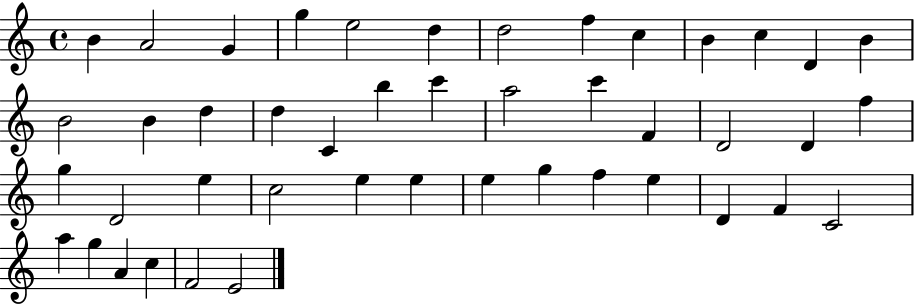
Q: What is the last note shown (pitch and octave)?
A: E4